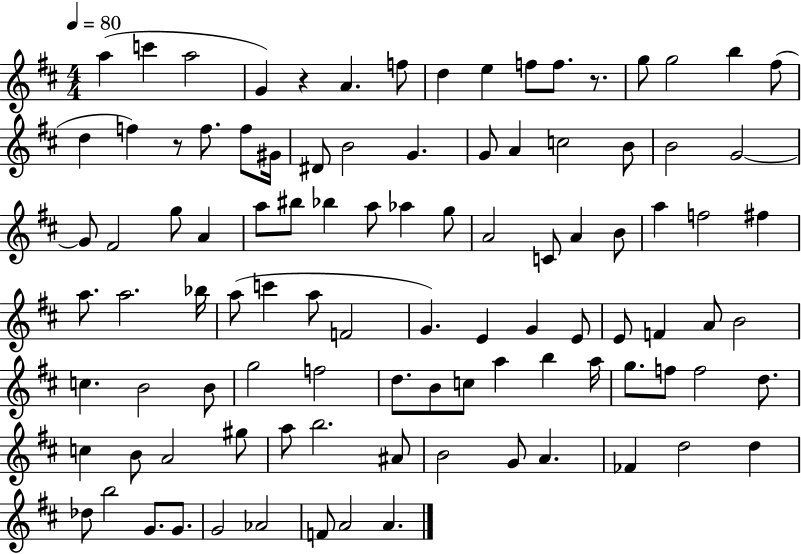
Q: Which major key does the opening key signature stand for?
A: D major